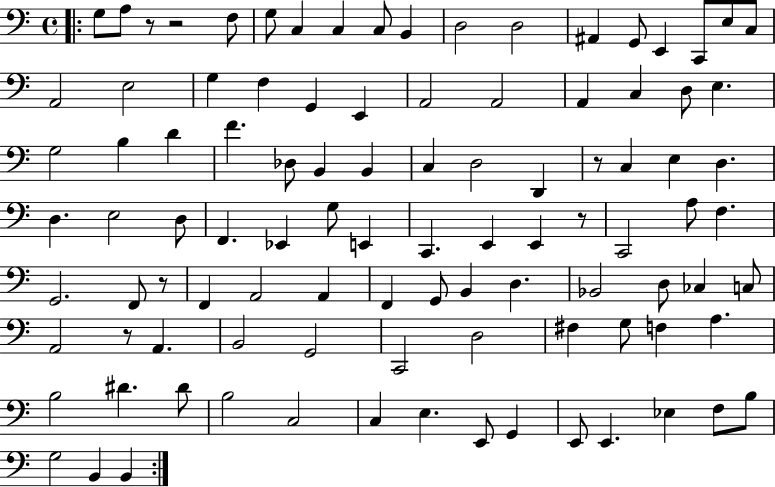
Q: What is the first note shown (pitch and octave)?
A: G3